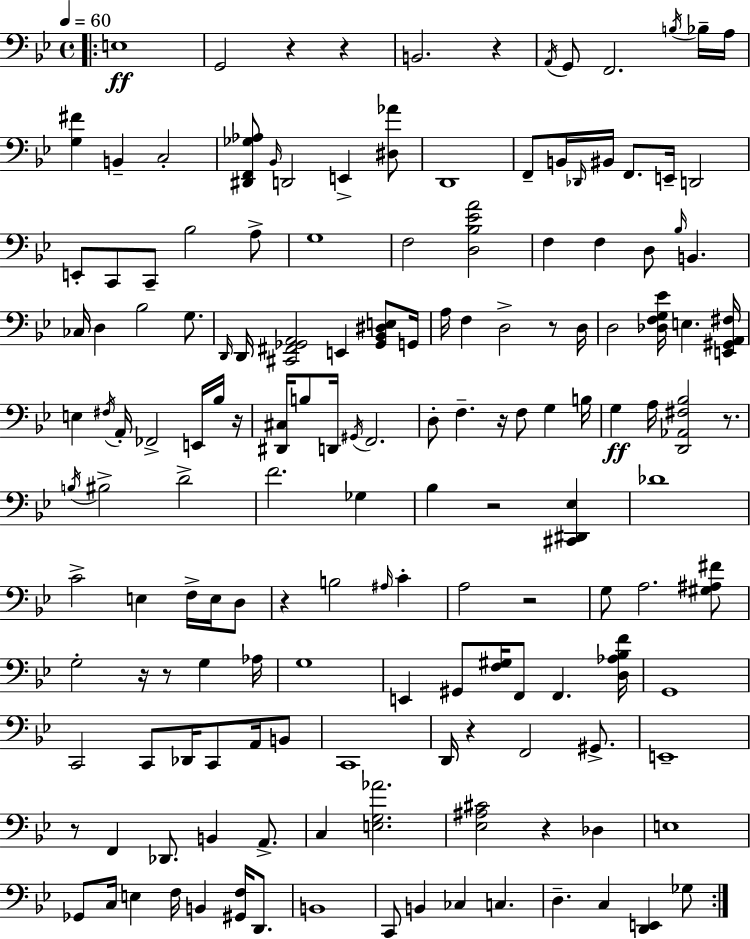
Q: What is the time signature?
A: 4/4